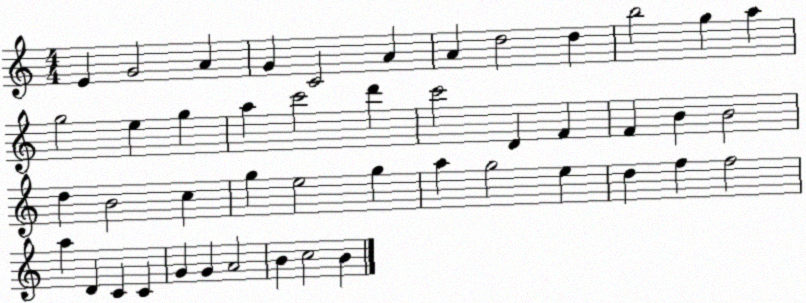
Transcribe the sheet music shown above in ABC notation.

X:1
T:
M:4/4
L:1/8
K:C
E2 G4 A2 | G2 C4 A2 | A2 d4 d2 | b4 g2 a2 |
g4 e2 g2 | a2 c'4 d'2 | c'4 D2 F2 | F2 B2 B4 |
d2 B4 c2 | g2 e4 g2 | a2 g4 e2 | d2 f2 f4 |
a2 D2 C2 C2 | G2 G2 A4 | B2 c4 B2 |]